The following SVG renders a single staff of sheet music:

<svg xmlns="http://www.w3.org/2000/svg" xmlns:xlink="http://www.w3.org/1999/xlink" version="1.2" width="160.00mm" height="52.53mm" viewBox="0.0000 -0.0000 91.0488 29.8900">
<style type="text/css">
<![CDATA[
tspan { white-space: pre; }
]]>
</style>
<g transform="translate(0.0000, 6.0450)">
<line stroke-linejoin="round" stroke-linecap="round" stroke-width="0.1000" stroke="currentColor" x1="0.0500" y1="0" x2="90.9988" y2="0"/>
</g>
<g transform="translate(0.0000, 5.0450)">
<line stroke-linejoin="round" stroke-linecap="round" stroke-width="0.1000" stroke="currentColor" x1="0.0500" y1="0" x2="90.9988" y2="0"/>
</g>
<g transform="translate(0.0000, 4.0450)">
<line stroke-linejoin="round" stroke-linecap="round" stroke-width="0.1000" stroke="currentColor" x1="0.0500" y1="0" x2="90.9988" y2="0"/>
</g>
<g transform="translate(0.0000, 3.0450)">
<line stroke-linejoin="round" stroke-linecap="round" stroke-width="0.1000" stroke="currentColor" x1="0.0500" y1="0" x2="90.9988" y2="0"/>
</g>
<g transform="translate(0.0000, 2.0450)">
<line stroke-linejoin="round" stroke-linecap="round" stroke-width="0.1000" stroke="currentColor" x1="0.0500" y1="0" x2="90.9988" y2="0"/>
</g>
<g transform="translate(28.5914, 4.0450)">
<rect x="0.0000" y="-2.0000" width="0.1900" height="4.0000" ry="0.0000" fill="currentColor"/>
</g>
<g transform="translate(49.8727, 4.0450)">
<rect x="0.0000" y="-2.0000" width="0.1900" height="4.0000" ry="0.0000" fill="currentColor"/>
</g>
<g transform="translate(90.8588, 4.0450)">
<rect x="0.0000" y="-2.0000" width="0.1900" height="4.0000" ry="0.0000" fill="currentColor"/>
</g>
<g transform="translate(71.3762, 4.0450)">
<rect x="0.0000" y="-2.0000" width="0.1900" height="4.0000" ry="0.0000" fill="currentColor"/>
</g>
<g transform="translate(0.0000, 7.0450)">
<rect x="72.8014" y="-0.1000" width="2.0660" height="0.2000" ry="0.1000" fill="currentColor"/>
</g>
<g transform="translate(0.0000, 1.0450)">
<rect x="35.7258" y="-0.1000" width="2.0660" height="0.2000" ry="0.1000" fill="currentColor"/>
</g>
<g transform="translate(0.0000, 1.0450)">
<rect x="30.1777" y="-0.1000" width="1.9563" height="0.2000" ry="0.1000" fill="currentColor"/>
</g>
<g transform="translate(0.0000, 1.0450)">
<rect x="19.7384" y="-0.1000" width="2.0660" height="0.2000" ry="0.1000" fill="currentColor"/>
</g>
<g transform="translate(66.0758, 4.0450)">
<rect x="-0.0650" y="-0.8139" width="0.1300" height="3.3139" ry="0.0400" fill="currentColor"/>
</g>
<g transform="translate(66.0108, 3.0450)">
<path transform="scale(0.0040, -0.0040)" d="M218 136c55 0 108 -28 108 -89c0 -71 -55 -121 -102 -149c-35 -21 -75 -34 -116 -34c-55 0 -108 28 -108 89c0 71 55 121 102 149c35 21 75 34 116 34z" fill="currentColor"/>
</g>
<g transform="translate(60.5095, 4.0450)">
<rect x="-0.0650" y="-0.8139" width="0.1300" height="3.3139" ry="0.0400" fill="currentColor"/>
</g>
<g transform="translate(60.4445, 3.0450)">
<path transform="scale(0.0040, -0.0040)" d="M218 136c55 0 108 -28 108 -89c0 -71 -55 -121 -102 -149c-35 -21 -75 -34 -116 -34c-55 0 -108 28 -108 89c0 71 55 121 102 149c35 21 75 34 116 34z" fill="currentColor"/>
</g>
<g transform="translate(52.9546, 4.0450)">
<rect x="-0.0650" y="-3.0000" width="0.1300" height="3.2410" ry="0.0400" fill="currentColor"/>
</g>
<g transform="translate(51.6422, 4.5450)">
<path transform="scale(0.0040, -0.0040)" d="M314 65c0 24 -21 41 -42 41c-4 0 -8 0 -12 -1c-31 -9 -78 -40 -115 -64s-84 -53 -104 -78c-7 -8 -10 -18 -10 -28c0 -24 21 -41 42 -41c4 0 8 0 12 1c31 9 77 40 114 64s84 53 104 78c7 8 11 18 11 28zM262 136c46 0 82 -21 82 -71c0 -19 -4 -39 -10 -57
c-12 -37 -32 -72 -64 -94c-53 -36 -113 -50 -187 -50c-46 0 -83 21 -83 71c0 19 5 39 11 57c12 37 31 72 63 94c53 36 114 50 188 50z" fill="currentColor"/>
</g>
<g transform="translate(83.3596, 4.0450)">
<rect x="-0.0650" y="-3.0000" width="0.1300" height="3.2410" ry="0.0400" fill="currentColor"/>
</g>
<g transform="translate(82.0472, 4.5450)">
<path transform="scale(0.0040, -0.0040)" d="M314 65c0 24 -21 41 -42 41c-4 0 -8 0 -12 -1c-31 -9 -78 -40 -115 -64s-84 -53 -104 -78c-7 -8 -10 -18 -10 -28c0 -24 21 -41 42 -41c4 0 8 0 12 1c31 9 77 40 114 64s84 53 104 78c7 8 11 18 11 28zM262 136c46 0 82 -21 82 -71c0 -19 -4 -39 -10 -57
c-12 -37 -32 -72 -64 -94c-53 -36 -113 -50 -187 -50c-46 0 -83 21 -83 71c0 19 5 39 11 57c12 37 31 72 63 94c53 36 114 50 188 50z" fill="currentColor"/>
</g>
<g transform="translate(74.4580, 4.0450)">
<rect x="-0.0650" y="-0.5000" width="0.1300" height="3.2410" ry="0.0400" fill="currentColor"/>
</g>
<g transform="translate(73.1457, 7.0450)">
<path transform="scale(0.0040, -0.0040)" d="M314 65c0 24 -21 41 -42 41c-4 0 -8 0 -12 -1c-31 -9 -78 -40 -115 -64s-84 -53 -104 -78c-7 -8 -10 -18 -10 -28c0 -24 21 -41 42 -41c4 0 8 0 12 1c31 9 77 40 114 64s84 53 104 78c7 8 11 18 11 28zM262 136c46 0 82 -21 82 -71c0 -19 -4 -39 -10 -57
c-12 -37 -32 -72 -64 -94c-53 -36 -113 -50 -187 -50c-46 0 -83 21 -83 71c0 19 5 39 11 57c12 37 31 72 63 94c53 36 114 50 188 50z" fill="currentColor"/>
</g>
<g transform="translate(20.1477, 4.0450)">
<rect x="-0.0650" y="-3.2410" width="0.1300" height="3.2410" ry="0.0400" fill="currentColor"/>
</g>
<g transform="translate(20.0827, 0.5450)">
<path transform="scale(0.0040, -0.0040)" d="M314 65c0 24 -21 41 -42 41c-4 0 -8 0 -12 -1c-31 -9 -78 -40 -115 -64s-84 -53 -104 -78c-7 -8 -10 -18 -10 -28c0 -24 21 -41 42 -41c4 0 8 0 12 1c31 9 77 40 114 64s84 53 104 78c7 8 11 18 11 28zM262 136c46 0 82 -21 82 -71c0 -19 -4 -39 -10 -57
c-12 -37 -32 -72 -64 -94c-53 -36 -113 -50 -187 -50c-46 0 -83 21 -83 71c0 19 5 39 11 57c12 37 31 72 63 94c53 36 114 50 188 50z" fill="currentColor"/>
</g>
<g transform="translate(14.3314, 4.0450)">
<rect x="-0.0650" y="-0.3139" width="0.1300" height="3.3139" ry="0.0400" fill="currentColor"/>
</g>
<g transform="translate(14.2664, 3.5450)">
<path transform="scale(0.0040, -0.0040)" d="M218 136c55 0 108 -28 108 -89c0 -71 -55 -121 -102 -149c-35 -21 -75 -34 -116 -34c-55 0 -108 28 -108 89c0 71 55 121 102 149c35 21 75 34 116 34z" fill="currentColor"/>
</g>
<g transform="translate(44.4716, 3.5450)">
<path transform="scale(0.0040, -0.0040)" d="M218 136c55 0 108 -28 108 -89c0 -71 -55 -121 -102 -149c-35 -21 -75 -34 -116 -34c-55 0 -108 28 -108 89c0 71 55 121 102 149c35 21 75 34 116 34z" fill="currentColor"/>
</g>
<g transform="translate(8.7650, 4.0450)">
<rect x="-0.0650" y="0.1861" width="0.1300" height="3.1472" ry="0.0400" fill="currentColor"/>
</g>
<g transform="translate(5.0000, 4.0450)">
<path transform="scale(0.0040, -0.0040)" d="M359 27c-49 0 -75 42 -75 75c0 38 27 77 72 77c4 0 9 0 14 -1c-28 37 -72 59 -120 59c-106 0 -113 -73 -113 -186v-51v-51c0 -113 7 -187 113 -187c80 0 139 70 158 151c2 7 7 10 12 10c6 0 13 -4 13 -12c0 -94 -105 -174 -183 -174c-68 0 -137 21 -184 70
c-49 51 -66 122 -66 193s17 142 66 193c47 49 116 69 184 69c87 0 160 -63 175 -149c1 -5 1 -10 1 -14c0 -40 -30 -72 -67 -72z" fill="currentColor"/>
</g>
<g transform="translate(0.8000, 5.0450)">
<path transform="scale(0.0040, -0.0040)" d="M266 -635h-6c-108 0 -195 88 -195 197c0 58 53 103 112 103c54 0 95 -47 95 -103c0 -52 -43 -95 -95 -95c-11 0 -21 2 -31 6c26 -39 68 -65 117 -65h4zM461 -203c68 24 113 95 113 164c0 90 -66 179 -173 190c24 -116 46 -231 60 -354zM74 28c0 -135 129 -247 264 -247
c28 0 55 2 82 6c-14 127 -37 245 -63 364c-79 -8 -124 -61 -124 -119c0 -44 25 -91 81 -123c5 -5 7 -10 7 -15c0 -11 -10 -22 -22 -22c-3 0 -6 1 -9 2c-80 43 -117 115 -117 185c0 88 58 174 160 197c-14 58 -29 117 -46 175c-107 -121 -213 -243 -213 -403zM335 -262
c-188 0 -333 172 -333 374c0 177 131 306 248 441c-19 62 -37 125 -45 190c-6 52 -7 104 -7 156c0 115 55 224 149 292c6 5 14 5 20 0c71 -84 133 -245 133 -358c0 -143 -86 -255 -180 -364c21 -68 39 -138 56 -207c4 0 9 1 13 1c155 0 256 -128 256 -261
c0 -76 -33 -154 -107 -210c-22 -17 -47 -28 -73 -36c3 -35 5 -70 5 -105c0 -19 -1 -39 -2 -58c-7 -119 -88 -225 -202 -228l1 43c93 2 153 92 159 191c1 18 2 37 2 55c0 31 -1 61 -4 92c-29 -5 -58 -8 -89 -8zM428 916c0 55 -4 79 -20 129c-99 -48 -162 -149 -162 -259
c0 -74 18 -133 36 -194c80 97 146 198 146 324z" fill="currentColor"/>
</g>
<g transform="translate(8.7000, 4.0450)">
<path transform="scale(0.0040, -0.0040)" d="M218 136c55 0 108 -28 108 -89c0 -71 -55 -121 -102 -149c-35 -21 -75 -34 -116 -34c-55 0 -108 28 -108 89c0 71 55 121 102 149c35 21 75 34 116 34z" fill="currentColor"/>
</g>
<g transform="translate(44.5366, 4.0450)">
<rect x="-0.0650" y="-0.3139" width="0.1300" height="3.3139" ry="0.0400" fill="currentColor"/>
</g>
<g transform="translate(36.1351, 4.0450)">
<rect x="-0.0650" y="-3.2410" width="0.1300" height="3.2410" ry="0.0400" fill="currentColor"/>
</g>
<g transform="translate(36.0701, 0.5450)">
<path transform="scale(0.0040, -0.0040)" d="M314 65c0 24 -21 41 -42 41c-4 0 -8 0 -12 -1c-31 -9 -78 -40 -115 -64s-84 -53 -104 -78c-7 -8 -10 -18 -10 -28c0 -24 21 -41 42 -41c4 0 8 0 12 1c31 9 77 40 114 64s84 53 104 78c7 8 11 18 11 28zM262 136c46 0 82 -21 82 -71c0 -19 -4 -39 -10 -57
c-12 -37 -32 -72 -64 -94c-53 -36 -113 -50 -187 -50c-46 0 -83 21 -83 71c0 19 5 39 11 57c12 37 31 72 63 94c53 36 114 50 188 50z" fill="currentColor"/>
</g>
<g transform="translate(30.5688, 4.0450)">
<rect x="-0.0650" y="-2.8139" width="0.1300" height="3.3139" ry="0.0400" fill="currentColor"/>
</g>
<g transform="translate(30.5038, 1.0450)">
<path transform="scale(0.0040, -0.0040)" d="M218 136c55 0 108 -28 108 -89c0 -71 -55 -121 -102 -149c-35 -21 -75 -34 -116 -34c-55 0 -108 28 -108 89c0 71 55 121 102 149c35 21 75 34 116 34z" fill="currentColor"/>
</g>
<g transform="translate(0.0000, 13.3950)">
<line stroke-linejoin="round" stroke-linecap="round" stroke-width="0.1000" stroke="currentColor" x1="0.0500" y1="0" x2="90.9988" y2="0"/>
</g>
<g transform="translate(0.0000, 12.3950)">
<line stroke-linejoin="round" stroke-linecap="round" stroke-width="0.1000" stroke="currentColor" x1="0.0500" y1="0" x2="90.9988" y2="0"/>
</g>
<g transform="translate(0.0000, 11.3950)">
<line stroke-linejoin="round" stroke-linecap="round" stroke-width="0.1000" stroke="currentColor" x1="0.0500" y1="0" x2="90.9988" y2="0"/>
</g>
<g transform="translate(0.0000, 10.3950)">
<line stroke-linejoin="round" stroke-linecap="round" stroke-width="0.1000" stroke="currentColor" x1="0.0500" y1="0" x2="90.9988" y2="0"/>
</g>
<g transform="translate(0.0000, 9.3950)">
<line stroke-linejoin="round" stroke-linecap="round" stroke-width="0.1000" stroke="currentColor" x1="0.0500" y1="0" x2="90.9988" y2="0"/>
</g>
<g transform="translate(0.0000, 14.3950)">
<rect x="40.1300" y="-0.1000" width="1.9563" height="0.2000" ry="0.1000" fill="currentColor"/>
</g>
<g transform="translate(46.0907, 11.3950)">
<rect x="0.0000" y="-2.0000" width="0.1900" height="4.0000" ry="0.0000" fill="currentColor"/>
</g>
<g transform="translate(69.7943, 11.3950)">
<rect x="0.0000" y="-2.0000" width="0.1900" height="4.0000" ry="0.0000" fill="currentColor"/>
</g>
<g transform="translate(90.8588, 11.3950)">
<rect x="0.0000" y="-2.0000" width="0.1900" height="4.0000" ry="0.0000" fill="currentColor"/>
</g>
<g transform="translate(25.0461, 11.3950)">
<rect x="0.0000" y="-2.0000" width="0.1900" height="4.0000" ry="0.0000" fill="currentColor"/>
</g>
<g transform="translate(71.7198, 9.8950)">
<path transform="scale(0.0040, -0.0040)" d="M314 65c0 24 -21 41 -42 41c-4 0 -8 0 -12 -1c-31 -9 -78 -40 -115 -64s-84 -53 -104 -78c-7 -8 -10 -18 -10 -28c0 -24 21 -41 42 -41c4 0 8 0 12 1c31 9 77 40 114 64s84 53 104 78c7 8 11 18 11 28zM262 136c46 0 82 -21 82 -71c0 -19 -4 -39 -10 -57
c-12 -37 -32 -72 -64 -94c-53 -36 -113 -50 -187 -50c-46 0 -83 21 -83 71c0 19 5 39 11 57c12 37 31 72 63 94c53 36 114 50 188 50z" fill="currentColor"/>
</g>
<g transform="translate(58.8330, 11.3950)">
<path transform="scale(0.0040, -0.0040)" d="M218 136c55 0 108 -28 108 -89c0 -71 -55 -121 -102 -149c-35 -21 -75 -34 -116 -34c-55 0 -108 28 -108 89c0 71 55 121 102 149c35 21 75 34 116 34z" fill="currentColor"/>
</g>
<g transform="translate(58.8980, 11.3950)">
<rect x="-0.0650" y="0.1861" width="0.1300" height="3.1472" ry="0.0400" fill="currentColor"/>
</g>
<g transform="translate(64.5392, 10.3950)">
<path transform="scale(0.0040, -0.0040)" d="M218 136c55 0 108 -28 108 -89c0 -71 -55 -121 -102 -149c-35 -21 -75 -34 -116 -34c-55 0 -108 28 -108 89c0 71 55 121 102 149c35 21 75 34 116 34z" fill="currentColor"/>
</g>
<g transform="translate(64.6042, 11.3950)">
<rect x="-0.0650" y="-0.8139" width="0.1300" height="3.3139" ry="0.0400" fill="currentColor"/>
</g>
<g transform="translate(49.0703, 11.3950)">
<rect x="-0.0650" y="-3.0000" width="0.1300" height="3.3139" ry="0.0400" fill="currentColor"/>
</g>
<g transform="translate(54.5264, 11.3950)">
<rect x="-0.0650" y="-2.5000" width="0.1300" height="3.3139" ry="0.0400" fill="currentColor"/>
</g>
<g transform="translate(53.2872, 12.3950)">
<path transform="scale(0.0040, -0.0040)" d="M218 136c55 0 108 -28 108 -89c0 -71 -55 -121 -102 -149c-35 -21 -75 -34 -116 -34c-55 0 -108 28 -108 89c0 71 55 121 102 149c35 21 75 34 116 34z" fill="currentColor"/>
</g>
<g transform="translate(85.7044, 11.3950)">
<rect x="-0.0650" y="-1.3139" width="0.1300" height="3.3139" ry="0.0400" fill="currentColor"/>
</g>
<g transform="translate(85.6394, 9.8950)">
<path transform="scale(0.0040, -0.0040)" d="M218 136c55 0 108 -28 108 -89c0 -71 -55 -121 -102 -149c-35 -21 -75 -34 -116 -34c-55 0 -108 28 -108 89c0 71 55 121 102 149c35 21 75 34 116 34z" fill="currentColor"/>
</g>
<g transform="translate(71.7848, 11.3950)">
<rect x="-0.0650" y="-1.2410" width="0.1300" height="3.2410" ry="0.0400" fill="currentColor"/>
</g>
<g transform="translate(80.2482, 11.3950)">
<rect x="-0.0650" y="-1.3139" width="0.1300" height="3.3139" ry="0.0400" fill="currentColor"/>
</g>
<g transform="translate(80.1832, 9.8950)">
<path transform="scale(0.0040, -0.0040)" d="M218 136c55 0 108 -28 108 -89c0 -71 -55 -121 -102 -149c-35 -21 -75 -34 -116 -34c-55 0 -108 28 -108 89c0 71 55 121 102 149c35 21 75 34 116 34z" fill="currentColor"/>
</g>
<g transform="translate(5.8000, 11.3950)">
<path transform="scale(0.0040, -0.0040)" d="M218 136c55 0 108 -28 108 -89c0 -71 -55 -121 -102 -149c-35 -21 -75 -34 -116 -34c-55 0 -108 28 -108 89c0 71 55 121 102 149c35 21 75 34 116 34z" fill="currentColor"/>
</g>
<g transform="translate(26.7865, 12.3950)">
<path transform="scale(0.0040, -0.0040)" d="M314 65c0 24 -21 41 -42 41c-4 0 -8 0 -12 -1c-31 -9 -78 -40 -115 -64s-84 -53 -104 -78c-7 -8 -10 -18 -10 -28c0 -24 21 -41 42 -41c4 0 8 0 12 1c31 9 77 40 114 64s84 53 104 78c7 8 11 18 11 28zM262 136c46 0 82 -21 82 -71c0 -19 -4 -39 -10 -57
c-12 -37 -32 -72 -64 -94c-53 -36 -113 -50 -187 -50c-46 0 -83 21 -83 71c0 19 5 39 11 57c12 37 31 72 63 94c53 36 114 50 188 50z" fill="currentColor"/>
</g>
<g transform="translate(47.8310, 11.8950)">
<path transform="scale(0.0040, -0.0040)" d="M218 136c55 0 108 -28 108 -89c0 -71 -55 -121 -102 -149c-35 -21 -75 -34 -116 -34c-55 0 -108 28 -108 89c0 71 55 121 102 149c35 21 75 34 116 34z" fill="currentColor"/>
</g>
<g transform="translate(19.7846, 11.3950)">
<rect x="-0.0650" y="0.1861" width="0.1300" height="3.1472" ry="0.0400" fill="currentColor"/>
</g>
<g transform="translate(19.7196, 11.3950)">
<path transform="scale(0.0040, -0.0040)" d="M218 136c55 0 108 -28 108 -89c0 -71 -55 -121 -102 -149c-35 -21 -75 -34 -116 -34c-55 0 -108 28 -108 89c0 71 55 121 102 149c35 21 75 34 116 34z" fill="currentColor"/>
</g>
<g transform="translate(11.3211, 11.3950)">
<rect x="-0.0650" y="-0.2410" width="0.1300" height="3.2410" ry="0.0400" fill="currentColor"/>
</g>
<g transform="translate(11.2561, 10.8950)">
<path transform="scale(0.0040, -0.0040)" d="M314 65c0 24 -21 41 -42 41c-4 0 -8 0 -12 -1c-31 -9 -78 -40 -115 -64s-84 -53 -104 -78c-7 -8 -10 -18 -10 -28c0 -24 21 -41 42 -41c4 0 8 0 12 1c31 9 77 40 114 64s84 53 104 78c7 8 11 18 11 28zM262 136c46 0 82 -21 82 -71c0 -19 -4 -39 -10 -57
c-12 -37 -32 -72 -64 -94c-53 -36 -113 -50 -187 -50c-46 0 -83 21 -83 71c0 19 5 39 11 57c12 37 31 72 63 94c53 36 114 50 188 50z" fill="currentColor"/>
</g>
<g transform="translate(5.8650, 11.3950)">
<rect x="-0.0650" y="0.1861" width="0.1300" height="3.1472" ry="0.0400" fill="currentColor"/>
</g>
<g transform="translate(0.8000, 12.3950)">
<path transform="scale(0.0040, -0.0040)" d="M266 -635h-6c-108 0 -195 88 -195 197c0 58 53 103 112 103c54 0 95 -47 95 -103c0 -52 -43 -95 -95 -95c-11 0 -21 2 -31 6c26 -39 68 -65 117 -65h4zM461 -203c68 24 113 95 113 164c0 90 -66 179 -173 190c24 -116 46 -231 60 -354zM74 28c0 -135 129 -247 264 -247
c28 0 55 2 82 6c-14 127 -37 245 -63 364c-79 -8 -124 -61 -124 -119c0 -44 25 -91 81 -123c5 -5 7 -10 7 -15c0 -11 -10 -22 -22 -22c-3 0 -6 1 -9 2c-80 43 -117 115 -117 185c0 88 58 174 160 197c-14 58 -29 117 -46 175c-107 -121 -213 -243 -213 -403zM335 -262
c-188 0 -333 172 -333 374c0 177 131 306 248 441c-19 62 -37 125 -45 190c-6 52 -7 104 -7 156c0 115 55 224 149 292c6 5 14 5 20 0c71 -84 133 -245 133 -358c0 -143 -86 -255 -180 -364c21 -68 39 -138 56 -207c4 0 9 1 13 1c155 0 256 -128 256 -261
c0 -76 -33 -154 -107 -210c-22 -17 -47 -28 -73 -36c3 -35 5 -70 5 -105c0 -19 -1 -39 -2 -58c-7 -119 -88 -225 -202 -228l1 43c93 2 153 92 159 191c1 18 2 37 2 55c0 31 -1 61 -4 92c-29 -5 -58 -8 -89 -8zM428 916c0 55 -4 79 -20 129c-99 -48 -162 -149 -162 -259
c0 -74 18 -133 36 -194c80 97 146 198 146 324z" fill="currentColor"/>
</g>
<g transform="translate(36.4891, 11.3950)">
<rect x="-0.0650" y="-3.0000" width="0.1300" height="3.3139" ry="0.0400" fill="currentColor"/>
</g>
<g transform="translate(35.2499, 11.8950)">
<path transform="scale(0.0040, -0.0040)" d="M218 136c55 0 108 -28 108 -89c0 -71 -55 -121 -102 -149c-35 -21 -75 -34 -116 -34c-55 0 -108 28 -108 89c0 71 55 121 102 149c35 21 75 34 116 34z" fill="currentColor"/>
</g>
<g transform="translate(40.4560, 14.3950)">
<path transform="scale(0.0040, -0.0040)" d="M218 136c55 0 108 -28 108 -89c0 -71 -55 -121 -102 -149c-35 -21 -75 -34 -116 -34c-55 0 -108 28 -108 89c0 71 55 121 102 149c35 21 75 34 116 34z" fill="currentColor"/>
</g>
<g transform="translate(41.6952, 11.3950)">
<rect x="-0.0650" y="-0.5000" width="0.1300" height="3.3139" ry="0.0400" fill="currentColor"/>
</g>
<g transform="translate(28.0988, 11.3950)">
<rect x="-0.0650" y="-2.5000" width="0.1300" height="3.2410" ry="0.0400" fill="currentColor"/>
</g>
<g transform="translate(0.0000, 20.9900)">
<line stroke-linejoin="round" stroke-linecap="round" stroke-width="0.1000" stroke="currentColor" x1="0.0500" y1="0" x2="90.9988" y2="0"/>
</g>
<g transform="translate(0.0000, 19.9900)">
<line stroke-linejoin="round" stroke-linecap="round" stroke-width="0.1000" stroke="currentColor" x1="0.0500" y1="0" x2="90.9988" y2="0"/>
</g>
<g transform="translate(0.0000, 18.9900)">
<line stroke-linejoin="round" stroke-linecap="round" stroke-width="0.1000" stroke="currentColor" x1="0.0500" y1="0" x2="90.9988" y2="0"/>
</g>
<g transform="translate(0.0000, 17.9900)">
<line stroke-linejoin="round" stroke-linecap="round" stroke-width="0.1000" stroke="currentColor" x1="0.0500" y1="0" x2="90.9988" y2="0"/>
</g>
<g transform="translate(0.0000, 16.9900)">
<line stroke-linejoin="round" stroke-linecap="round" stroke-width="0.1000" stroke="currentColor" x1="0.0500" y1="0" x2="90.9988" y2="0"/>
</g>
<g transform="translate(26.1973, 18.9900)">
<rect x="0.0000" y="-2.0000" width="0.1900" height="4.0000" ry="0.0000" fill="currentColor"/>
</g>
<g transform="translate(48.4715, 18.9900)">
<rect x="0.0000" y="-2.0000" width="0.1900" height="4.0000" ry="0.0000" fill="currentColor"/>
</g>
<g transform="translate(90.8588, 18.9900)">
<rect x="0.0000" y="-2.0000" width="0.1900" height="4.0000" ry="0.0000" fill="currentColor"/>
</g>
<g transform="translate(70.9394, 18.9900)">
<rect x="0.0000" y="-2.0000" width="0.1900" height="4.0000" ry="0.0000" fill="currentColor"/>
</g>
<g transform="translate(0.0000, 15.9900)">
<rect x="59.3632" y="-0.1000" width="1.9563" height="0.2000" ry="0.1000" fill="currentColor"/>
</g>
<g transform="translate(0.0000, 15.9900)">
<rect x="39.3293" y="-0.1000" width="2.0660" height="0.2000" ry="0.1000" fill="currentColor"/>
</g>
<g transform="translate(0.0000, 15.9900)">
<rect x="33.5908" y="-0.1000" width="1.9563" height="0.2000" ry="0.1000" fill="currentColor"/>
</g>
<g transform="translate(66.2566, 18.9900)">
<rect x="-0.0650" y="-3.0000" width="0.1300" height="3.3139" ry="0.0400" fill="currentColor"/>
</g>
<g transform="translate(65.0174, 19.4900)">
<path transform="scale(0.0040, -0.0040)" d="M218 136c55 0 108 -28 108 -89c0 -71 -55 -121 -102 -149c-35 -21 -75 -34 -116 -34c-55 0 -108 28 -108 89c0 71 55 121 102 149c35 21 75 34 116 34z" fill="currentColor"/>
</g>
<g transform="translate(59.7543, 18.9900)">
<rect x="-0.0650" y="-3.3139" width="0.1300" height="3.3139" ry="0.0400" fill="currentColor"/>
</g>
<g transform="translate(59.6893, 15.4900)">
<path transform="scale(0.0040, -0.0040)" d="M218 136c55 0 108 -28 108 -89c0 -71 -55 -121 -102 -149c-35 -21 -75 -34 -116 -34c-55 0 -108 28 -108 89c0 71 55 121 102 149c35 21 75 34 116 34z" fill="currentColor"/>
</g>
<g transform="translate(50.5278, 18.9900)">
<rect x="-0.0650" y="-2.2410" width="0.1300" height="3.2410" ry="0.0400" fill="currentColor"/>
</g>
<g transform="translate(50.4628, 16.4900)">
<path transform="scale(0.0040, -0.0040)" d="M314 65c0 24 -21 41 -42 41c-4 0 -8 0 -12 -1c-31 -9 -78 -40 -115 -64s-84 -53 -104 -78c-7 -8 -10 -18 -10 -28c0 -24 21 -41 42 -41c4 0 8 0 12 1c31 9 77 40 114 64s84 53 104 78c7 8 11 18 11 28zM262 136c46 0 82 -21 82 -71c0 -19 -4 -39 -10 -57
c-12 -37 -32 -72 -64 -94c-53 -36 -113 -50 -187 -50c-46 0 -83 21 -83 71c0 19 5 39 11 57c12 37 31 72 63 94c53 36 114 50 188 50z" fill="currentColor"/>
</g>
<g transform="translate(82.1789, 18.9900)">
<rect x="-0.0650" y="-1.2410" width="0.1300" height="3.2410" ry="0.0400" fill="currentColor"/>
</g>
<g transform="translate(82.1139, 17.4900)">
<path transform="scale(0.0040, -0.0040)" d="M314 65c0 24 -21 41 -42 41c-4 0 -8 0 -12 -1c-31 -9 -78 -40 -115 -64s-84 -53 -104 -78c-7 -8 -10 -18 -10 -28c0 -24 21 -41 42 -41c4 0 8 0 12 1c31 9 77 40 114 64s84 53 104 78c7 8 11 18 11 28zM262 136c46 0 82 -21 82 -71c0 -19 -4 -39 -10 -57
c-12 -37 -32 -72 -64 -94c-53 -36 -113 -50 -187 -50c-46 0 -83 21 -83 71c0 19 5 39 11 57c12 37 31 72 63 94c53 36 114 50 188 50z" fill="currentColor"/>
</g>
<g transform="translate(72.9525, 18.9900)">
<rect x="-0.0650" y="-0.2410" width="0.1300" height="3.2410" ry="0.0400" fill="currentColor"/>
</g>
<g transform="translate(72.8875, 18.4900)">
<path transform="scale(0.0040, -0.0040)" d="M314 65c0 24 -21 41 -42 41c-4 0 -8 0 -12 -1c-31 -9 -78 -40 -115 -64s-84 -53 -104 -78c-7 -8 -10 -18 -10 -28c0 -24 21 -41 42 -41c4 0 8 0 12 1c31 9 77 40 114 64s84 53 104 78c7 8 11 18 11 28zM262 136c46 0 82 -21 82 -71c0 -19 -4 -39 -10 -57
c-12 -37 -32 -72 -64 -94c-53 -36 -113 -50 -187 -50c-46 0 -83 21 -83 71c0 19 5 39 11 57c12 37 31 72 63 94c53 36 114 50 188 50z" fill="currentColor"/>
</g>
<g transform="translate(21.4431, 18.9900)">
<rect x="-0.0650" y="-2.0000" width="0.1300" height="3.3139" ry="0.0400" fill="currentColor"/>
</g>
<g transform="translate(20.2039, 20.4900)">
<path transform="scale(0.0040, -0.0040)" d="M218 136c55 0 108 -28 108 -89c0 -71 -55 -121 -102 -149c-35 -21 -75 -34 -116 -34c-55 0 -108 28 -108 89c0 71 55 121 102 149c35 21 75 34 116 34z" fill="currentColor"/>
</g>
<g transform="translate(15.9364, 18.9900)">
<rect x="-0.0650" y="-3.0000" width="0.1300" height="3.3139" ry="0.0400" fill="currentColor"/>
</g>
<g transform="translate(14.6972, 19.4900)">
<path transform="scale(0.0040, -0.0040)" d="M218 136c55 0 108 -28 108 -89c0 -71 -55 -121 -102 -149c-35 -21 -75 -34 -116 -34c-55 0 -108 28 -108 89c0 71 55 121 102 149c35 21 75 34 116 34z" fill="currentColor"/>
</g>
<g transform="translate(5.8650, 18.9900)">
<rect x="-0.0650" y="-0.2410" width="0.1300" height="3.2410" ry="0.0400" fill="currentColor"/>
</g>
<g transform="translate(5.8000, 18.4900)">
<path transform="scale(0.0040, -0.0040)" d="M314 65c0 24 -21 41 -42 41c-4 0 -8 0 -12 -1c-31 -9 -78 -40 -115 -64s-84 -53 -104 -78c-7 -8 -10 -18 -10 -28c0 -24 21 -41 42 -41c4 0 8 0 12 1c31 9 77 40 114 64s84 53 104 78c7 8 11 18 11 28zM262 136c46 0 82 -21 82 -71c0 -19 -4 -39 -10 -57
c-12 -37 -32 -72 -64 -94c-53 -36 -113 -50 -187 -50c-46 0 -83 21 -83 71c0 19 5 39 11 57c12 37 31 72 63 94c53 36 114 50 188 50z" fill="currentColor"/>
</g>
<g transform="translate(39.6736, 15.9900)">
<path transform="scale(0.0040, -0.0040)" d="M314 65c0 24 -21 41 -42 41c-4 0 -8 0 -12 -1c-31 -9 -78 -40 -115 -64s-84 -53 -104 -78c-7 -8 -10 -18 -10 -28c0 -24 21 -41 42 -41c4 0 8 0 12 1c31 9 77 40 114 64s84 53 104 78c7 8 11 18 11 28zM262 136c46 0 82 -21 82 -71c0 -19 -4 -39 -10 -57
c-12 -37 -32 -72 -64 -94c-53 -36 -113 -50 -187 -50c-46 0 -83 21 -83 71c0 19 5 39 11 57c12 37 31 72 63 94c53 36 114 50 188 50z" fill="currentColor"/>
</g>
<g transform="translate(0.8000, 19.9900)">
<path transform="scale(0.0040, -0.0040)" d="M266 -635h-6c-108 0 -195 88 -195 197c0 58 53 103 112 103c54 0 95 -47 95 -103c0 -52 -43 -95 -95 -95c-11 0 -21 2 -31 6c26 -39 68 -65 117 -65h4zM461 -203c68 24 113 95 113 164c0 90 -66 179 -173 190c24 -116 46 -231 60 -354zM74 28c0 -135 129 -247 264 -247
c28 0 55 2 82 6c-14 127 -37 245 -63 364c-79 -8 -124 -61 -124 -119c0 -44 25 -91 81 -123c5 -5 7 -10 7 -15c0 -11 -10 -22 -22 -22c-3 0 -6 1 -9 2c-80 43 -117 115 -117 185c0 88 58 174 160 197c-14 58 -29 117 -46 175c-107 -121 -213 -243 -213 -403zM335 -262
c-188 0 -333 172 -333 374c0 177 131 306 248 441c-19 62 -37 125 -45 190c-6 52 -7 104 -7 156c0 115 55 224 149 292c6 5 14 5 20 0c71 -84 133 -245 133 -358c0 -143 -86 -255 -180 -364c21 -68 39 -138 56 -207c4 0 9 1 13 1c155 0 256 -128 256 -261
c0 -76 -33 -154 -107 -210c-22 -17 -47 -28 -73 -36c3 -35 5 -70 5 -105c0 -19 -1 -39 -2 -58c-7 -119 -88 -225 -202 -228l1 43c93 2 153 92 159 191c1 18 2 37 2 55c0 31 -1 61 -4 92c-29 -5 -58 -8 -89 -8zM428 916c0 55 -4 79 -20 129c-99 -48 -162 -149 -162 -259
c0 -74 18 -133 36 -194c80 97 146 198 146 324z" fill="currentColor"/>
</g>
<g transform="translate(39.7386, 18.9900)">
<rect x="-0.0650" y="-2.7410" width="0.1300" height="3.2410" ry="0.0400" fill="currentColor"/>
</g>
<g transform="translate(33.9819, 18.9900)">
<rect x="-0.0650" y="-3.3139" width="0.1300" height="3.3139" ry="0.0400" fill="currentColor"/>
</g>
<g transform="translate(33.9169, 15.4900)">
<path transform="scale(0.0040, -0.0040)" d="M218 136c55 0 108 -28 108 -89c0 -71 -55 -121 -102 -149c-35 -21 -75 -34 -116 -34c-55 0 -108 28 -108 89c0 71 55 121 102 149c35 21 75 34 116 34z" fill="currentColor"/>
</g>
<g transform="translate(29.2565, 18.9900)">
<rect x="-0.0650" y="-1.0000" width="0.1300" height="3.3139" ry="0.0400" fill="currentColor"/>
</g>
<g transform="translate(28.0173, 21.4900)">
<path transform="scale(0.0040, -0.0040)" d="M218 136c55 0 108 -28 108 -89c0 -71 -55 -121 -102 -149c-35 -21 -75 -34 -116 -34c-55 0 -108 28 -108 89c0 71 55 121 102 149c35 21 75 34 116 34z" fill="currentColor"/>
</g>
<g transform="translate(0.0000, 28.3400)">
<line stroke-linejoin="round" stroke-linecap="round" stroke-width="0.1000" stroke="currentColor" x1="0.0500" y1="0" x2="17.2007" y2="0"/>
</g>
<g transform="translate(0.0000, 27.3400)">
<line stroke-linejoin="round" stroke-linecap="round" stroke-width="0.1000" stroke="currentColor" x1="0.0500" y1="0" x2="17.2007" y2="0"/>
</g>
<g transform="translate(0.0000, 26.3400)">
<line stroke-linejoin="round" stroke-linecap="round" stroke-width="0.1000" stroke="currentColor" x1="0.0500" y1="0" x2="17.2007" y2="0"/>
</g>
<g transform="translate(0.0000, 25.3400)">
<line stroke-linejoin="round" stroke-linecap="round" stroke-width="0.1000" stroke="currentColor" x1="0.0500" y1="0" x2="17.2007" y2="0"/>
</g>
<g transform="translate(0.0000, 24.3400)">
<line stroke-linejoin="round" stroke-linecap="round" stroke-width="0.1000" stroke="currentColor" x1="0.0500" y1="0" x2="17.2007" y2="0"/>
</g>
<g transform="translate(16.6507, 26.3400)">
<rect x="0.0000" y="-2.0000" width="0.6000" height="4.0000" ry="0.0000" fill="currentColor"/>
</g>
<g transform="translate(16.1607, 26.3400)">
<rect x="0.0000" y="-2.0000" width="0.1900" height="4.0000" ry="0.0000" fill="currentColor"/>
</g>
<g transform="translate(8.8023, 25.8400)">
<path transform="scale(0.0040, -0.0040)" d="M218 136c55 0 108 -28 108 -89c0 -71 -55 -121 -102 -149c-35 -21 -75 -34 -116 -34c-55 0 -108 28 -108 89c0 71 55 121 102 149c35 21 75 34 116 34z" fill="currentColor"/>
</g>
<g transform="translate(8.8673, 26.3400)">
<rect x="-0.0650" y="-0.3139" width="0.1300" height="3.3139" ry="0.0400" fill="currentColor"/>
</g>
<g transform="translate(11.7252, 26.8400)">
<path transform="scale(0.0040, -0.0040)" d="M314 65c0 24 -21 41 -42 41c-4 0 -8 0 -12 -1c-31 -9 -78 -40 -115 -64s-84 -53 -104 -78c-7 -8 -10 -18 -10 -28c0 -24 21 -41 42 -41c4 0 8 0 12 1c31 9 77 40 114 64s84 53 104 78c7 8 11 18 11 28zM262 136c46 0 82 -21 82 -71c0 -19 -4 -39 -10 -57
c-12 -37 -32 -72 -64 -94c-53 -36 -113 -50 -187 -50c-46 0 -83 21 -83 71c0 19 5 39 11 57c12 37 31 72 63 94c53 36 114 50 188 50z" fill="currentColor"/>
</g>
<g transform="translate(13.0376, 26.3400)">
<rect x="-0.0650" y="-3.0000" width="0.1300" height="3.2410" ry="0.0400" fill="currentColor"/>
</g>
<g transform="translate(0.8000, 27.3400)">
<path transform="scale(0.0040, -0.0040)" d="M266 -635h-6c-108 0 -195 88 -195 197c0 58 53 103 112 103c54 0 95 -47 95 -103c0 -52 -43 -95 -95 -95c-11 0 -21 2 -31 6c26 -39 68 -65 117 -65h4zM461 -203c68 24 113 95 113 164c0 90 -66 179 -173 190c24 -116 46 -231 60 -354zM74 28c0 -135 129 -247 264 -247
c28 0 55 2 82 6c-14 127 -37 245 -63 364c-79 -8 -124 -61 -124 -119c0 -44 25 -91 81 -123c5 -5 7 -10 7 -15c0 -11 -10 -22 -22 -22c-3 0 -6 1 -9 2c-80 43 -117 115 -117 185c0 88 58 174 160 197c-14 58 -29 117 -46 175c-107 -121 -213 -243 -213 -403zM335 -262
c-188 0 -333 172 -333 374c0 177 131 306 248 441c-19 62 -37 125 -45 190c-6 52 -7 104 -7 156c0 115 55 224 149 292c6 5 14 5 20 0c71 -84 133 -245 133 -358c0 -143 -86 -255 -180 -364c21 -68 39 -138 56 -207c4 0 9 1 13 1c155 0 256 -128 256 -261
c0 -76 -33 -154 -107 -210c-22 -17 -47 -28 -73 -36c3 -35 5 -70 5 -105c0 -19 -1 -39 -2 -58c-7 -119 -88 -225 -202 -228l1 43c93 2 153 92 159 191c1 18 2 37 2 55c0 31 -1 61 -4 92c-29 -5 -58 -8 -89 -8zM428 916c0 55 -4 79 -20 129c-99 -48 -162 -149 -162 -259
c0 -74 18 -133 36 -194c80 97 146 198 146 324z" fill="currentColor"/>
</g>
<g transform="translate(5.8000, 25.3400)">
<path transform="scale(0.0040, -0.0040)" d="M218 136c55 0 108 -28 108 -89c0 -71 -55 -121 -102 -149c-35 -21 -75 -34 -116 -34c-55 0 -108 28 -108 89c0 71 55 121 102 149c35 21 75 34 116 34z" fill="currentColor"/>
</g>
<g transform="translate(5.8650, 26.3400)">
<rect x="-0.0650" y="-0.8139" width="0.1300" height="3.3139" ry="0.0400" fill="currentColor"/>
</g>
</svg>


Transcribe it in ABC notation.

X:1
T:
M:C
L:1/8
K:C
B2 c2 b4 | a2 b4 c2 | A4 d2 d2 | C4 A4 |
B2 c4 B2 | G4 A2 C2 | A2 G2 B2 d2 | e4 e2 e2 |
c4 A2 F2 | D2 b2 a4 | g4 b2 A2 | c4 e4 |
d2 c2 A4 |]